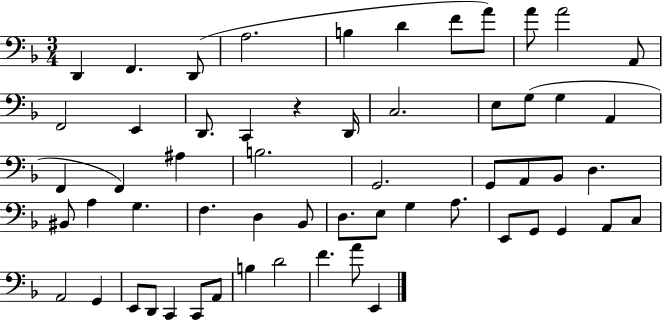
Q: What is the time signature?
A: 3/4